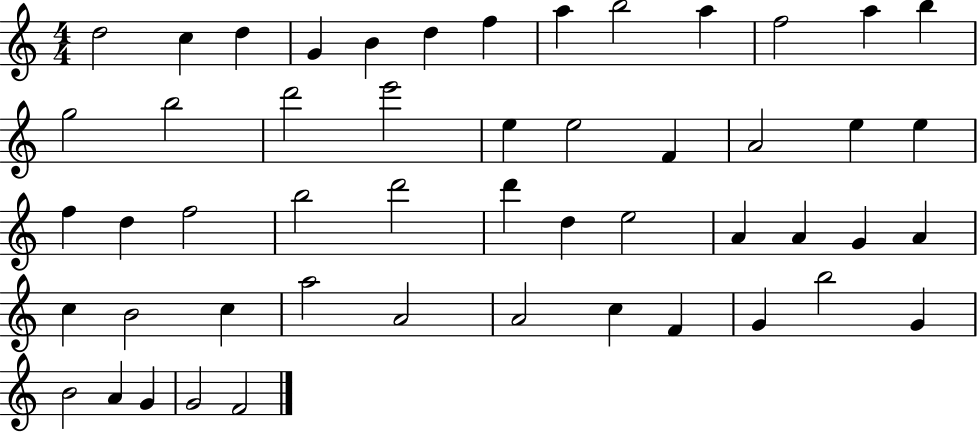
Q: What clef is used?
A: treble